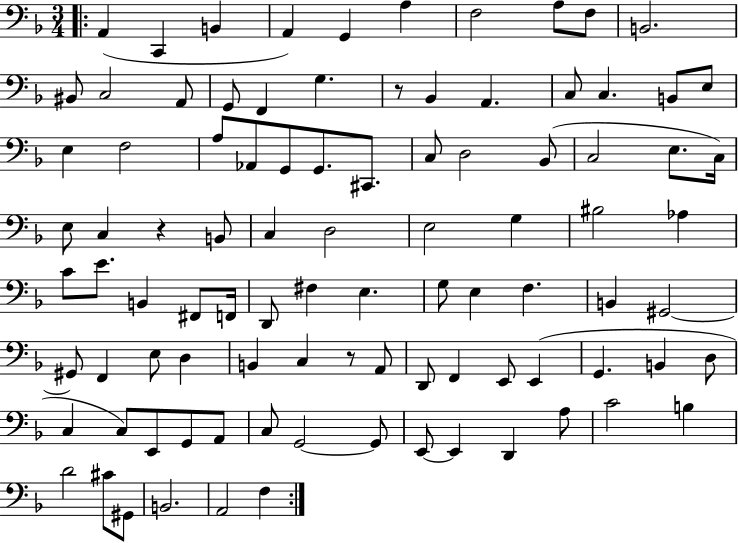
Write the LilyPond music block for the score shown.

{
  \clef bass
  \numericTimeSignature
  \time 3/4
  \key f \major
  \repeat volta 2 { \bar ".|:" a,4( c,4 b,4 | a,4) g,4 a4 | f2 a8 f8 | b,2. | \break bis,8 c2 a,8 | g,8 f,4 g4. | r8 bes,4 a,4. | c8 c4. b,8 e8 | \break e4 f2 | a8 aes,8 g,8 g,8. cis,8. | c8 d2 bes,8( | c2 e8. c16) | \break e8 c4 r4 b,8 | c4 d2 | e2 g4 | bis2 aes4 | \break c'8 e'8. b,4 fis,8 f,16 | d,8 fis4 e4. | g8 e4 f4. | b,4 gis,2~ | \break gis,8 f,4 e8 d4 | b,4 c4 r8 a,8 | d,8 f,4 e,8 e,4( | g,4. b,4 d8 | \break c4 c8) e,8 g,8 a,8 | c8 g,2~ g,8 | e,8~ e,4 d,4 a8 | c'2 b4 | \break d'2 cis'8 gis,8 | b,2. | a,2 f4 | }
}